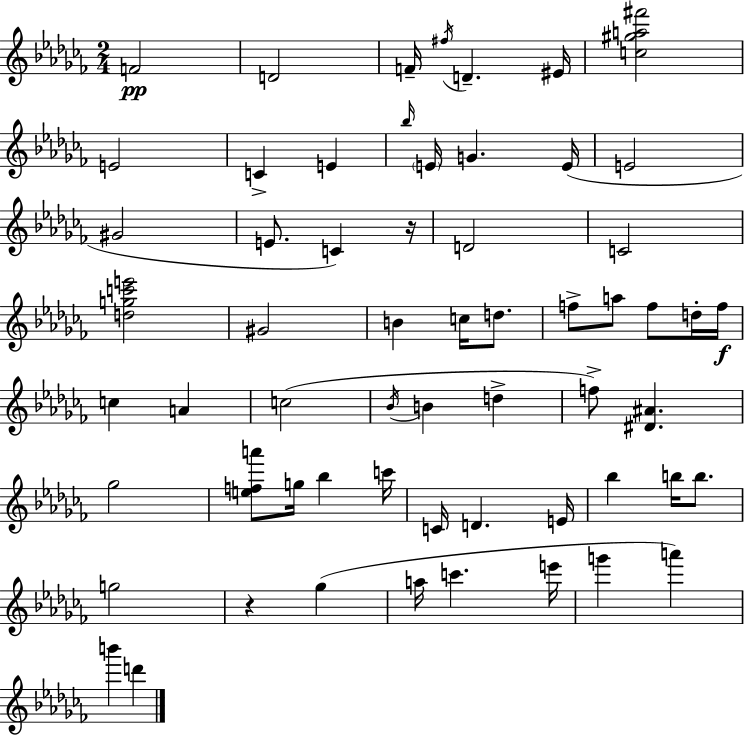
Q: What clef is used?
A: treble